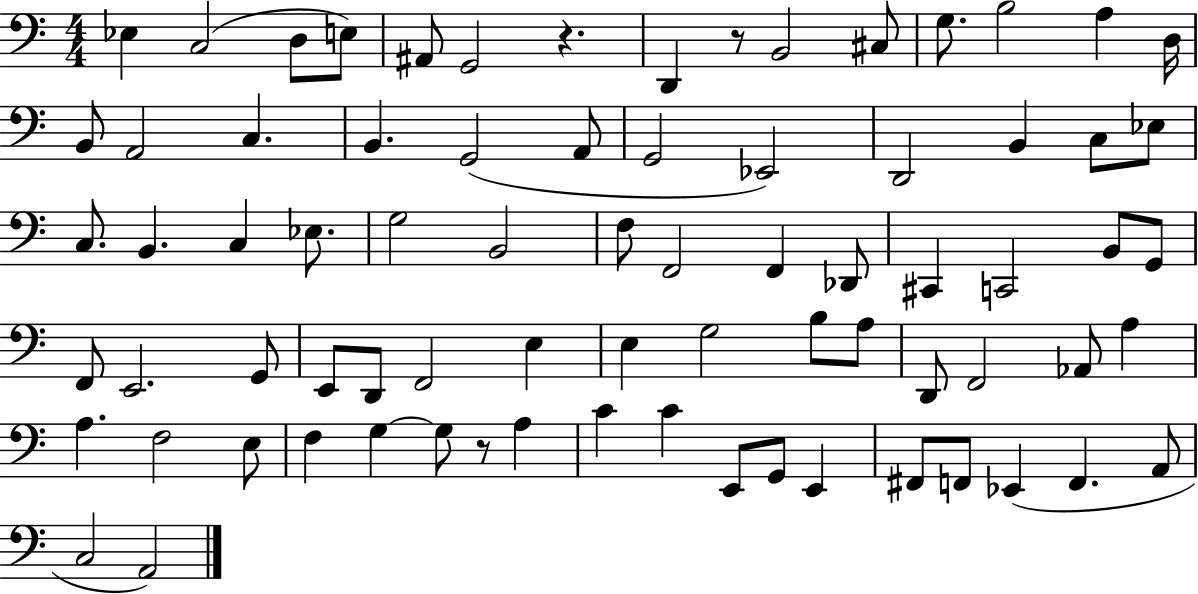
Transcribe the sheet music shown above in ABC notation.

X:1
T:
M:4/4
L:1/8
K:C clef=bass
_E,2 (C,4 D, =E,) | ^A,, G,,4 z3 | D,,2 z B,,4 ^C, | G,3/2 B,4 A,2 D,/2 |
B,, A,,4 C,3 | B,,3 (G,,4 A,, | G,,4 _E,,4) | D,,4 B,,2 C, _E, |
C,3/2 B,,3 C,2 _E,3/2 | G,4 B,,4 | F, F,,4 F,,2 _D,, | ^C,,2 =C,,4 B,, G,, |
F,, E,,6 G,, | E,, D,, F,,4 E,2 | E,2 G,4 B, A, | D,, F,,4 _A,, =A,2 |
A,3 F,4 E, | F,2 G,2- G, z A,2 | C2 C2 E,, G,, E,,2 | ^F,, =F,, (_E,,2 =F,,3 A,, |
C,4 A,,4) |]